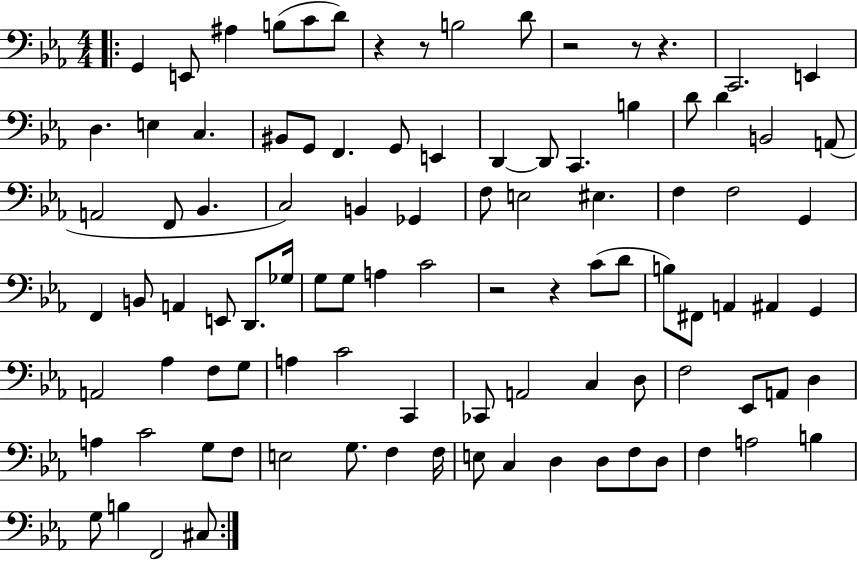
{
  \clef bass
  \numericTimeSignature
  \time 4/4
  \key ees \major
  \repeat volta 2 { \bar ".|:" g,4 e,8 ais4 b8( c'8 d'8) | r4 r8 b2 d'8 | r2 r8 r4. | c,2. e,4 | \break d4. e4 c4. | bis,8 g,8 f,4. g,8 e,4 | d,4~ d,8 c,4. b4 | d'8 d'4 b,2 a,8( | \break a,2 f,8 bes,4. | c2) b,4 ges,4 | f8 e2 eis4. | f4 f2 g,4 | \break f,4 b,8 a,4 e,8 d,8. ges16 | g8 g8 a4 c'2 | r2 r4 c'8( d'8 | b8) fis,8 a,4 ais,4 g,4 | \break a,2 aes4 f8 g8 | a4 c'2 c,4 | ces,8 a,2 c4 d8 | f2 ees,8 a,8 d4 | \break a4 c'2 g8 f8 | e2 g8. f4 f16 | e8 c4 d4 d8 f8 d8 | f4 a2 b4 | \break g8 b4 f,2 cis8 | }
}